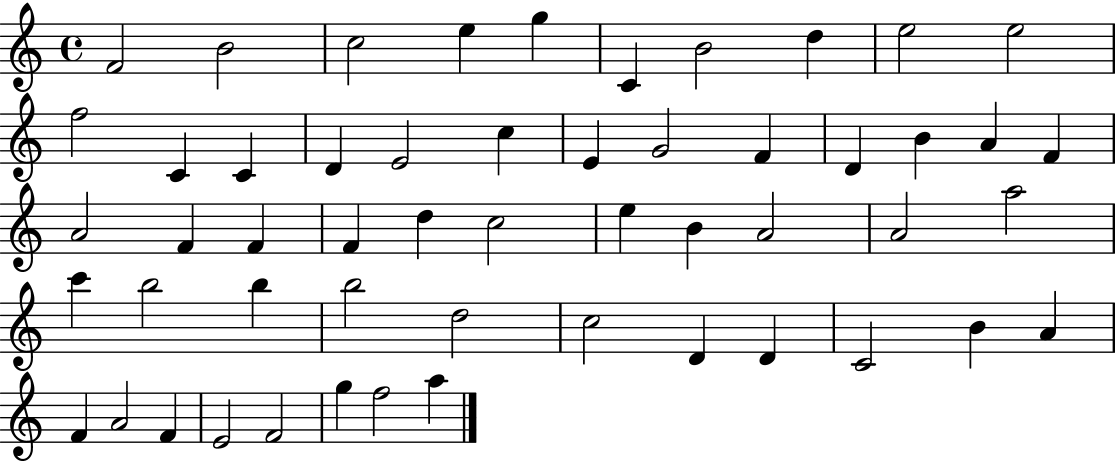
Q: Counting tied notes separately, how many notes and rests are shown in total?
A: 53